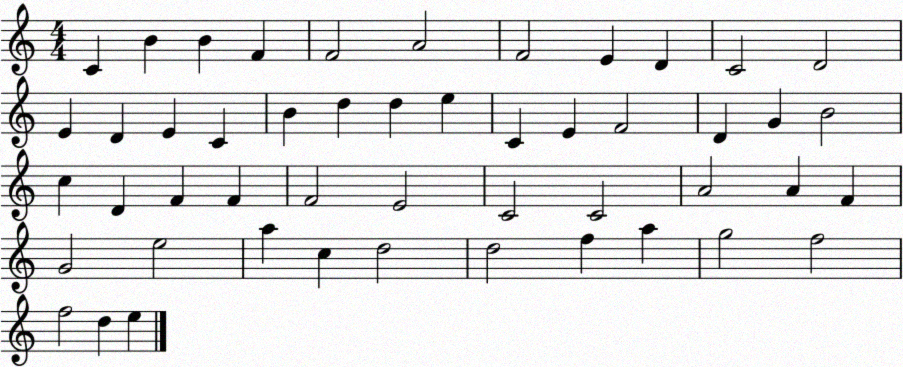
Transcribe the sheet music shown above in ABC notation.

X:1
T:
M:4/4
L:1/8
K:C
C2 B2 B2 F2 | F4 A4 | F4 E2 D2 | C4 D4 |
E2 D2 E2 C2 | B2 d2 d2 e2 | C2 E2 F4 | D2 G2 B4 |
c2 D2 F2 F2 | F4 E4 | C4 C4 | A4 A2 F2 |
G4 e4 | a2 c2 d4 | d4 f2 a2 | g4 f4 |
f4 d2 e2 |]